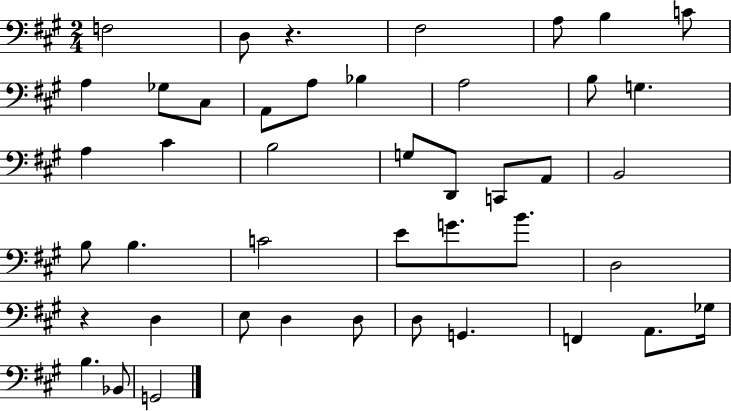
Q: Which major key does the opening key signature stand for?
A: A major